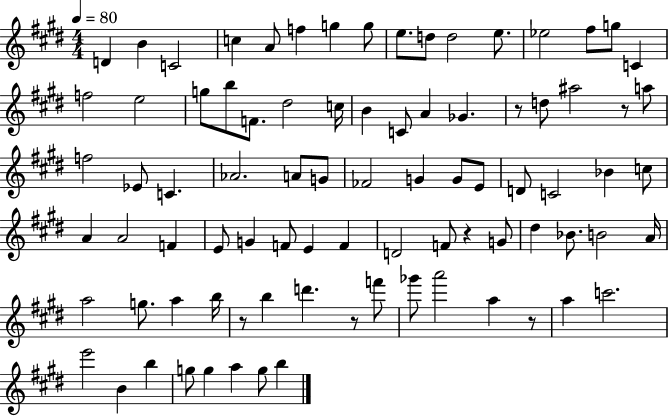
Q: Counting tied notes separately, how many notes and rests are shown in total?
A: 85